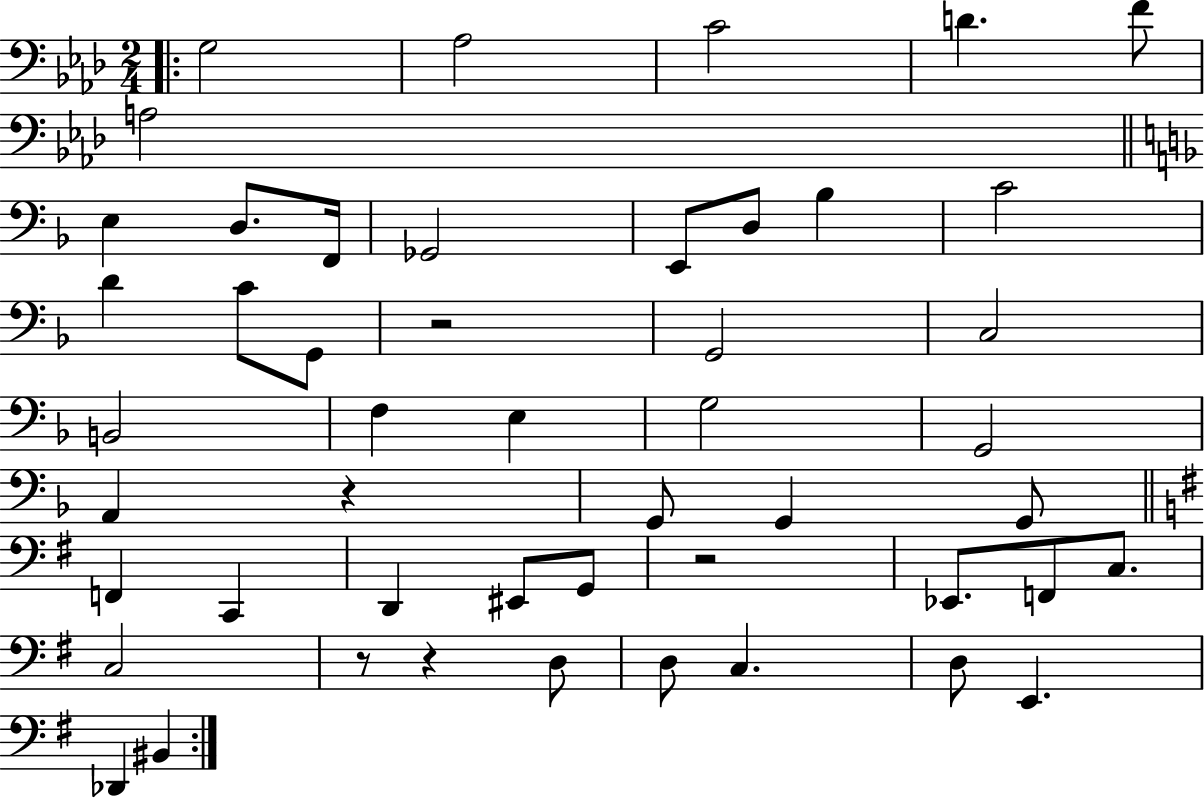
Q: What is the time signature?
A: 2/4